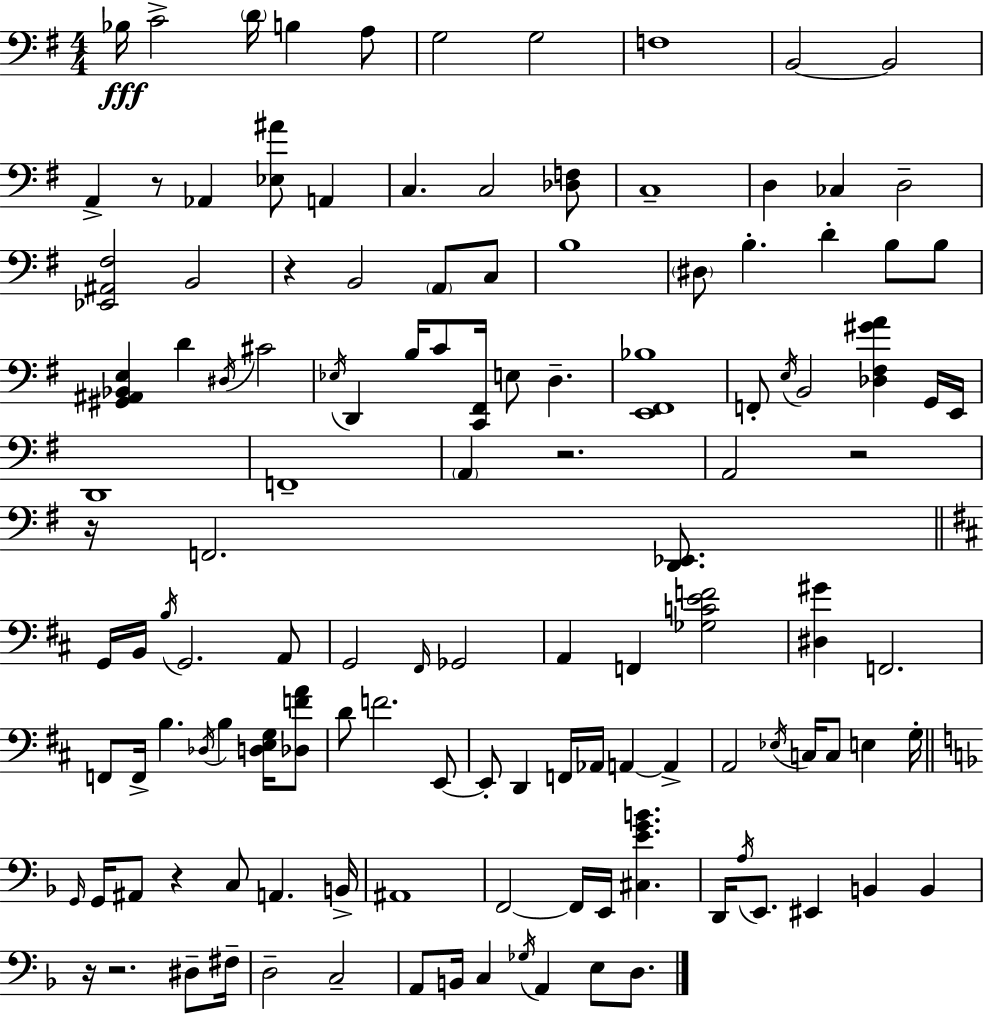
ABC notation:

X:1
T:
M:4/4
L:1/8
K:Em clef=bass
!fff!_B,/2 !accent!C4 D/2 =B,2 A, | G,4 G,4 | =F,8 | B,,4- B,,4 |
!accent!A,,2 z _A,,2 [_E,^A] =A,,2 | C,3 C,4 [_D,=F,] | !tenuto!C,8 | D,2 _C,2 !tenuto!D,4 |
[_E,,^A,,F,]4 B,,4 | z2 B,,4 A,, C, | B,8 | ^D, .B,3 .=D2 B, B, |
[^G,,^A,,_B,,E,]2 D2 {/^D,/2} ^C4 | {/_E,/2} D,,2 B,/2 C [C,,F,,]/2 =E, !tenuto!D,3 | [E,,F,,_B,]8 | .=F,, {/E,/2} B,,4 [_D,^F,^GA]2 =G,,/2 E,,/2 |
D,,8 | !tenuto!=F,,8 | A,,2 z6 | A,,4 z4 |
z/2 =F,,6 [D,,_E,,]3/2 ||
K:D clef=bass
G,,/2 B,,/2 {/B,/2} G,,6 A,, | G,,4 {F,,/2} _G,,4 | A,,2 =F,,2 [_G,=CE=F]4 | [^D,^G]2 =F,,6 |
=F,, !accent!=F,,/2 B,3 {/_D,/2} B,2 [=D,E,G,]/2 [_D,=FA] | D =F6 E,,- | .E,, D,,2 =F,,/2 _A,,/2 =A,,2- !accent!=A,,2 | A,,4 {/_E,/2} =C,/2 =C, =E,2 .G,/2 ||
K:F clef=bass
{G,,/2} G,,/2 ^A,, z2 C, =A,,3 !accent!=B,,/2 | ^A,,8 | F,,4- F,,/2 E,,/2 [^C,EG=B]3 | D,,/2 {/A,/2} E,,3/2 ^E,,2 =B,,2 =B,,2 |
z/2 z6 !tenuto!^D, !tenuto!^F,/2 | !tenuto!D,4 !tenuto!C,4 | A,, =B,,/2 C,2 {/_G,/2} A,,2 E, D,3/2 |]